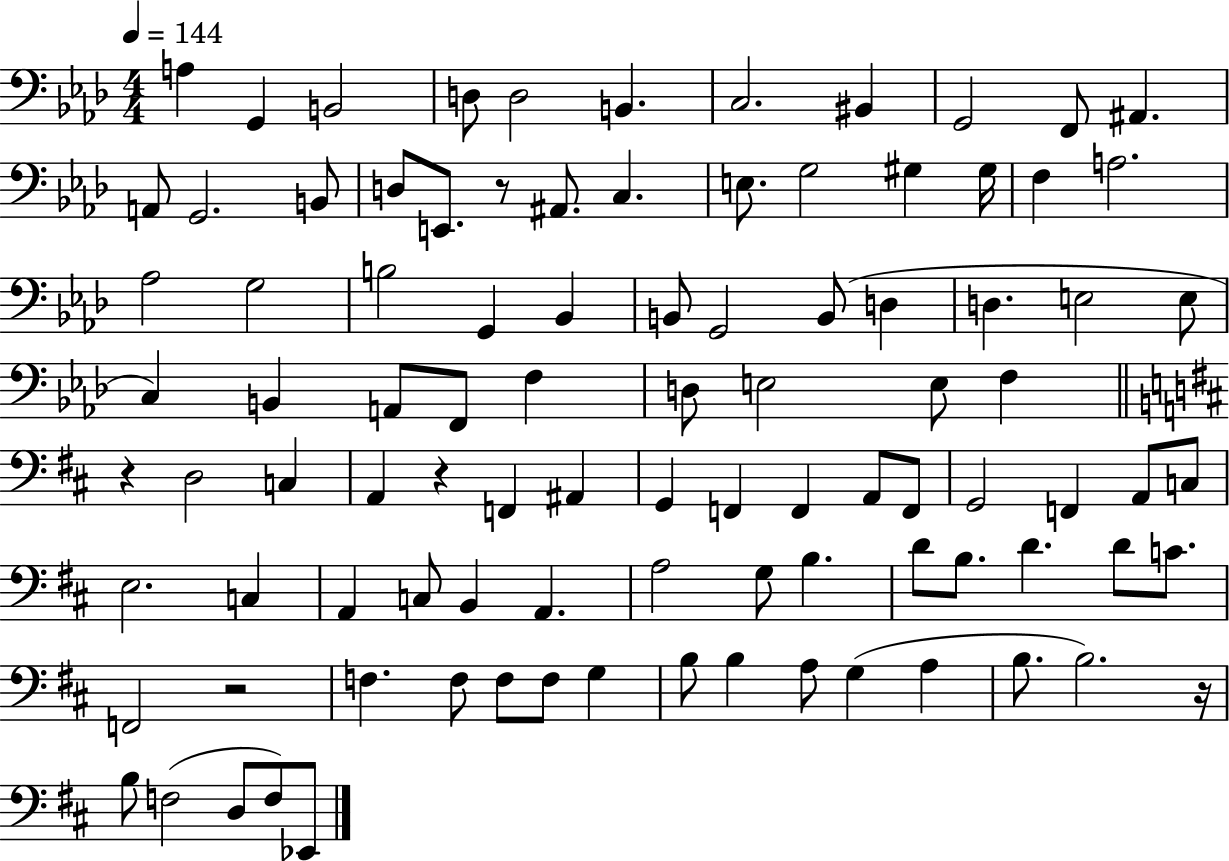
{
  \clef bass
  \numericTimeSignature
  \time 4/4
  \key aes \major
  \tempo 4 = 144
  a4 g,4 b,2 | d8 d2 b,4. | c2. bis,4 | g,2 f,8 ais,4. | \break a,8 g,2. b,8 | d8 e,8. r8 ais,8. c4. | e8. g2 gis4 gis16 | f4 a2. | \break aes2 g2 | b2 g,4 bes,4 | b,8 g,2 b,8( d4 | d4. e2 e8 | \break c4) b,4 a,8 f,8 f4 | d8 e2 e8 f4 | \bar "||" \break \key b \minor r4 d2 c4 | a,4 r4 f,4 ais,4 | g,4 f,4 f,4 a,8 f,8 | g,2 f,4 a,8 c8 | \break e2. c4 | a,4 c8 b,4 a,4. | a2 g8 b4. | d'8 b8. d'4. d'8 c'8. | \break f,2 r2 | f4. f8 f8 f8 g4 | b8 b4 a8 g4( a4 | b8. b2.) r16 | \break b8 f2( d8 f8) ees,8 | \bar "|."
}